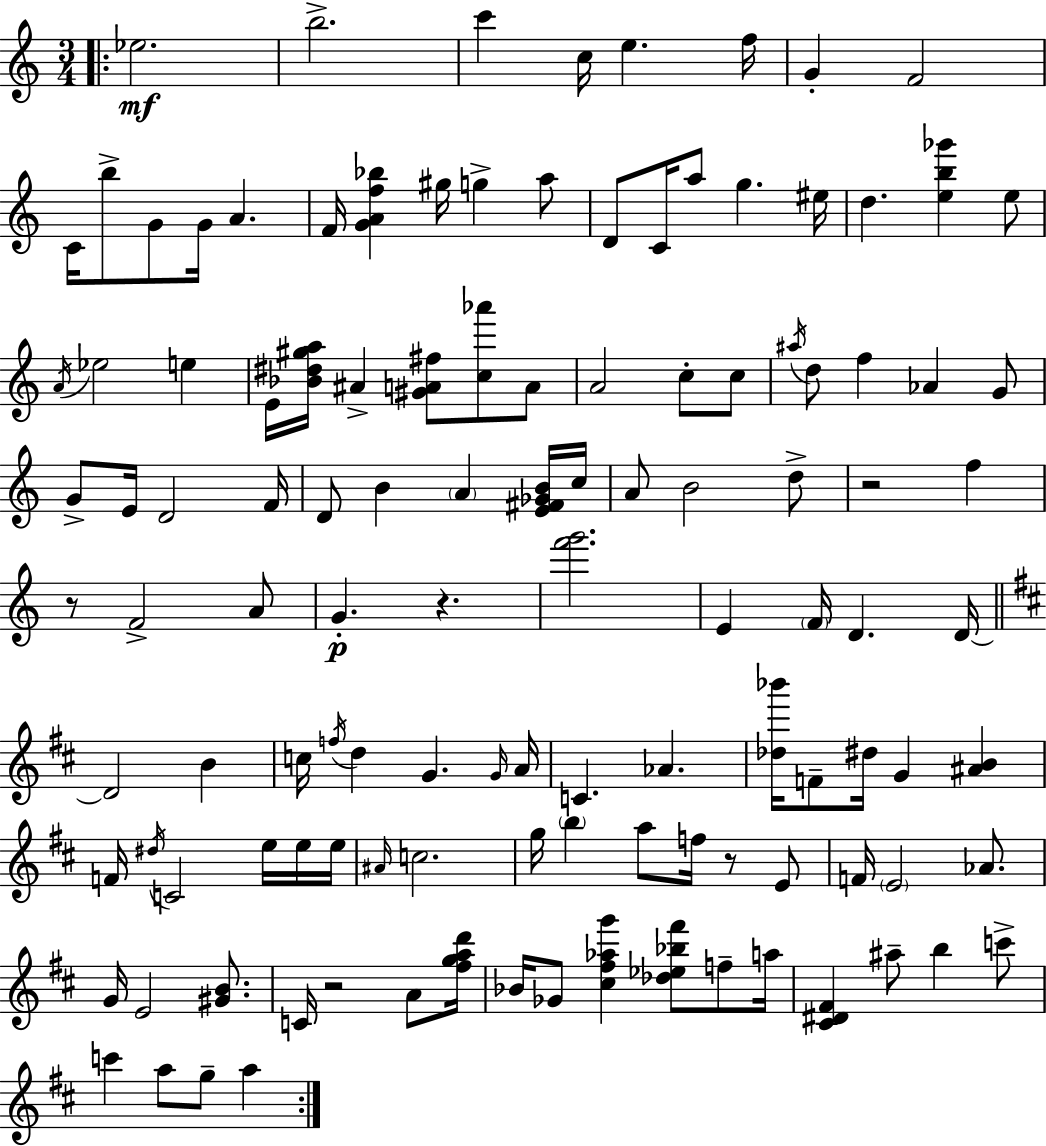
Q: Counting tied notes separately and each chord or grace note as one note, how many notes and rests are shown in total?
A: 120